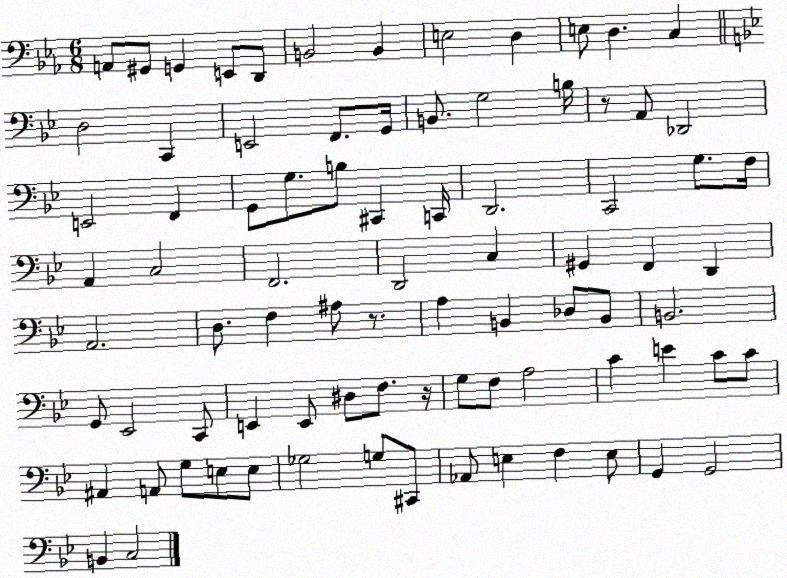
X:1
T:
M:6/8
L:1/8
K:Eb clef=bass
=A,, ^G,, =G,,2 =E,, D,, | =B,,4 =B,,2 | =E,4 D,2 | =E, D,3 C,2 ||
K:Bb clef=bass
D,4 C,,2 | =E,,4 F,,3/2 G,,/2 | =B,,3/2 G,4 =B,/2 | z A,, _D,,4 |
=E,,4 F,,2 | G,, G,3/2 =B, ^C,,2 =C,,/2 | D,,6 | C,,4 G,3/2 F,/2 |
A,,2 C,4 | F,,6 | D,,4 C,2 | ^G,,2 F,,2 D,,2 |
A,,6 | D,3/2 F,2 ^A, z3/2 | A,2 =B,,2 _D, =B,, | =B,,6 |
G,, E,,4 C,, | =E,,2 =E,, ^D, F,3/2 z/2 | G, F, A,4 | C2 =E2 C C |
^A,,2 =A,, G, =E, =E, | _G,4 =G, ^C,, | _A,, =E,2 F,2 =E, | G,,2 G,,4 |
=B,,2 C,4 |]